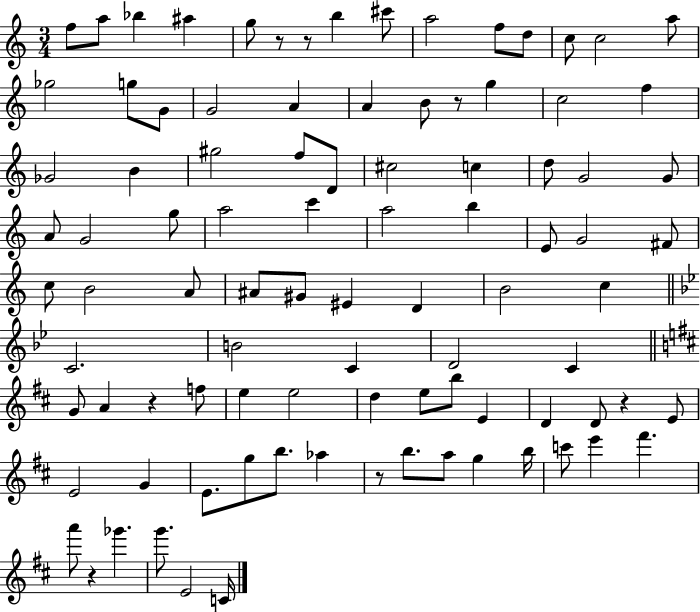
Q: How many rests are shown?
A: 7